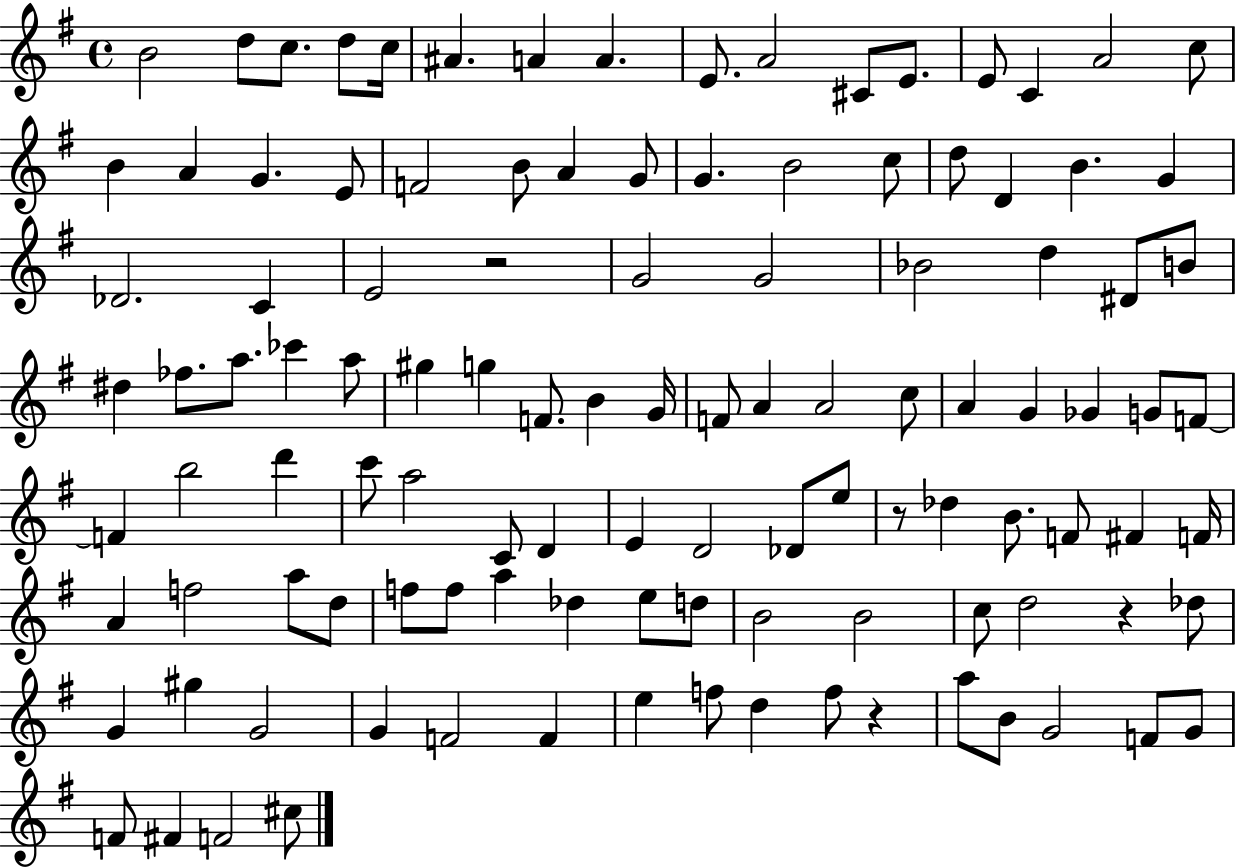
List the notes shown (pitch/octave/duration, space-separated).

B4/h D5/e C5/e. D5/e C5/s A#4/q. A4/q A4/q. E4/e. A4/h C#4/e E4/e. E4/e C4/q A4/h C5/e B4/q A4/q G4/q. E4/e F4/h B4/e A4/q G4/e G4/q. B4/h C5/e D5/e D4/q B4/q. G4/q Db4/h. C4/q E4/h R/h G4/h G4/h Bb4/h D5/q D#4/e B4/e D#5/q Fb5/e. A5/e. Cb6/q A5/e G#5/q G5/q F4/e. B4/q G4/s F4/e A4/q A4/h C5/e A4/q G4/q Gb4/q G4/e F4/e F4/q B5/h D6/q C6/e A5/h C4/e D4/q E4/q D4/h Db4/e E5/e R/e Db5/q B4/e. F4/e F#4/q F4/s A4/q F5/h A5/e D5/e F5/e F5/e A5/q Db5/q E5/e D5/e B4/h B4/h C5/e D5/h R/q Db5/e G4/q G#5/q G4/h G4/q F4/h F4/q E5/q F5/e D5/q F5/e R/q A5/e B4/e G4/h F4/e G4/e F4/e F#4/q F4/h C#5/e